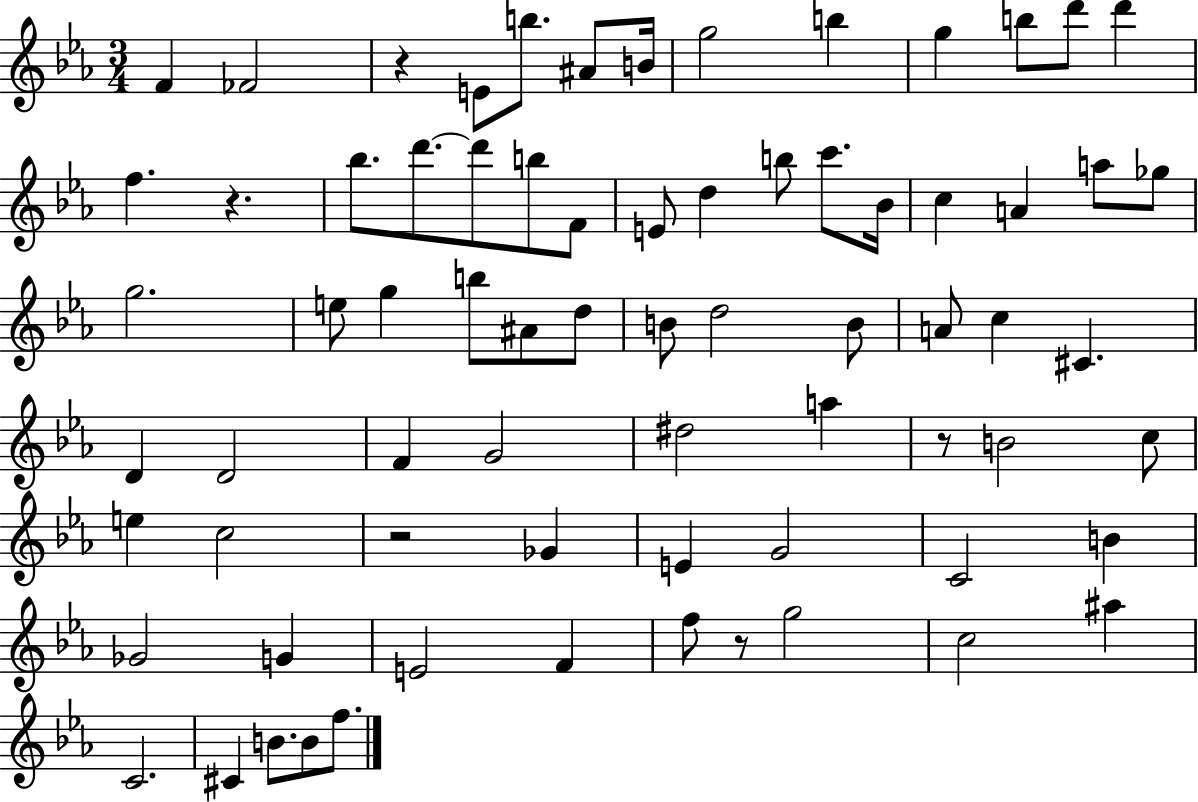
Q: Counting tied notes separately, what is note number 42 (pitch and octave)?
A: F4